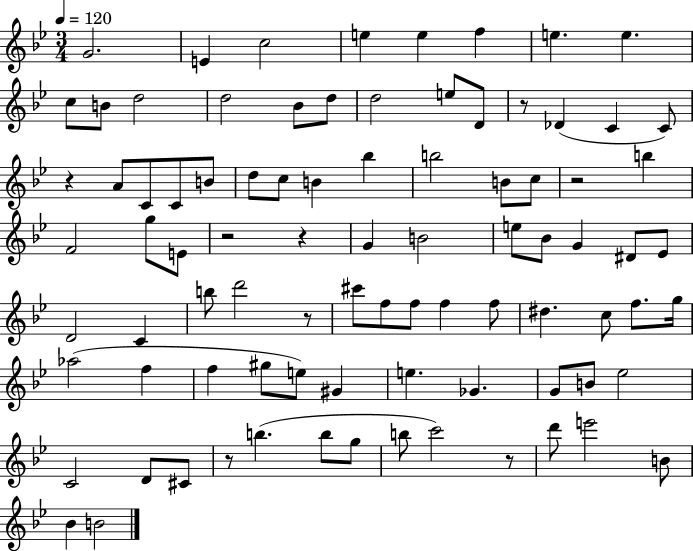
X:1
T:
M:3/4
L:1/8
Q:1/4=120
K:Bb
G6 | =E2 c4 | =e2 =e2 f2 | =e3 =e3 |
c =B d4 | d4 B d | d4 =e D | z (_D2 C2 C) |
z2 A C C =B | d c =B2 _b2 | =b4 =B c | z4 =b2 |
F4 g =E | z4 z2 | G2 =B4 | =e B G2 ^D _E |
D4 C2 | =b d'4 z | ^c' f f f2 f | ^d3 c f3/2 g/2 |
(_a4 f2 | f2 ^g =e) ^G2 | =e3 _G3 | G =B e4 |
C4 D ^C | z (=b3 =b g | =b c'4) z | d' =e'4 =B |
B2 =B4 |]